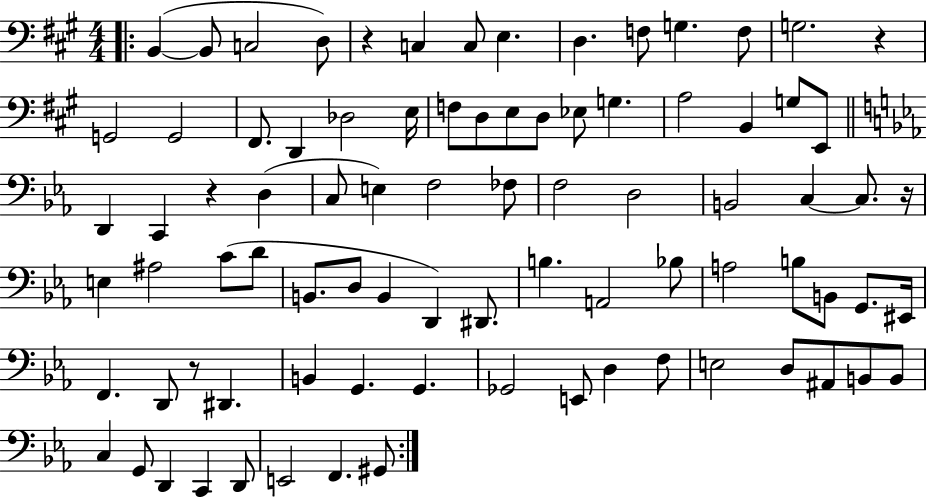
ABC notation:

X:1
T:
M:4/4
L:1/8
K:A clef=bass
|: (B,,2- B,, =C,4 D,) | z2 =C,2 =C, E,3 | D,3 =F, =G,3 =F, | =G,6 z2 |
=G,,4 =G,,4 | F,,3/2 D,,2 _D,4 E,/2 | =F, D, E, D, _E, =G,3 | A,4 B,,2 =G, E,, ||
K:Eb clef=bass
D,,2 C,,2 z2 (D,2 | C, =E,2) F,4 _F, | F,4 D,4 | =B,,4 C,2- C,3/2 z/2 |
=E,2 ^A,4 (C D | =B,,3/2 D, =B,,2 D,,2) ^D,,3/2 | =B,3 =A,,4 _B, | =A,4 =B, =B,, G,,3/2 ^E,,/2 |
F,,3 D,, z ^D,,3 | =B,,2 G,,3 G,,3 | _G,,4 =E,, D,2 F, | =E,4 D, ^A,, =B,, =B,, |
C,2 G,, D,,2 C,,2 D,, | =E,,4 F,,3 ^G,, :|